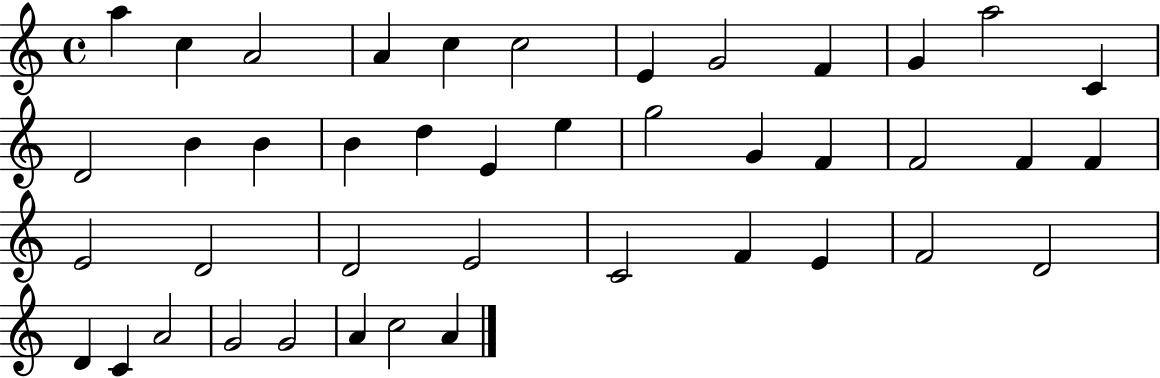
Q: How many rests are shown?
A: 0